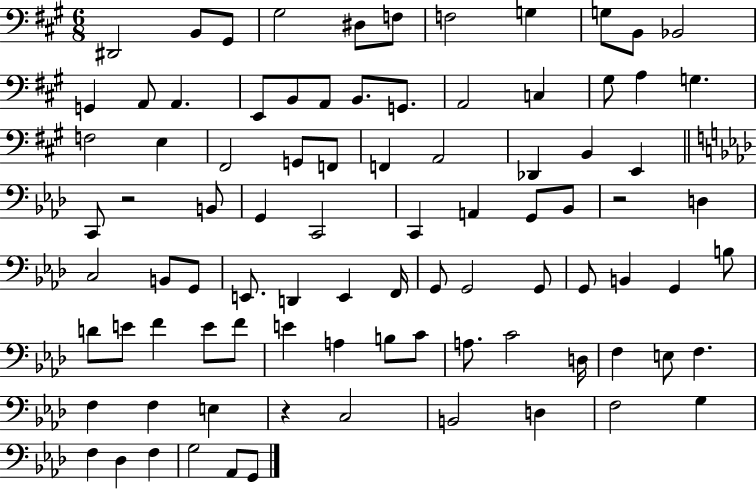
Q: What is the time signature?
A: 6/8